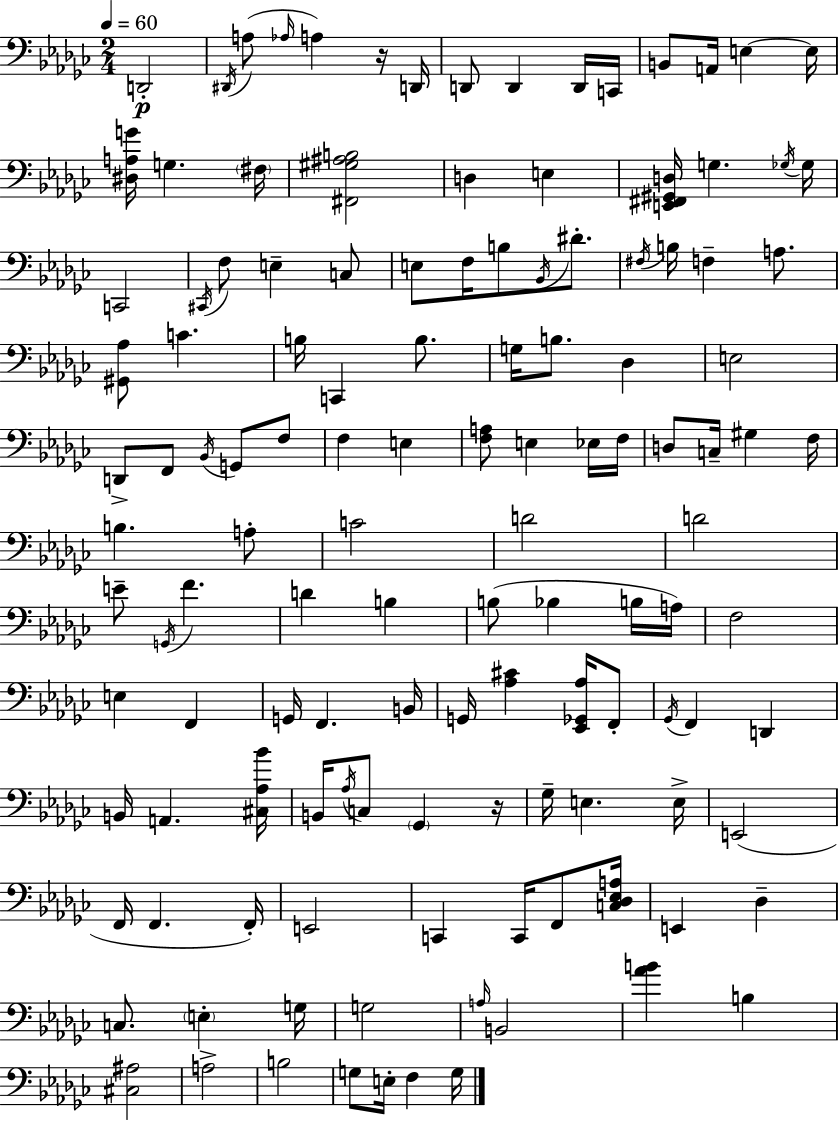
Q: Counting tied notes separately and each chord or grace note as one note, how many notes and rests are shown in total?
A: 127